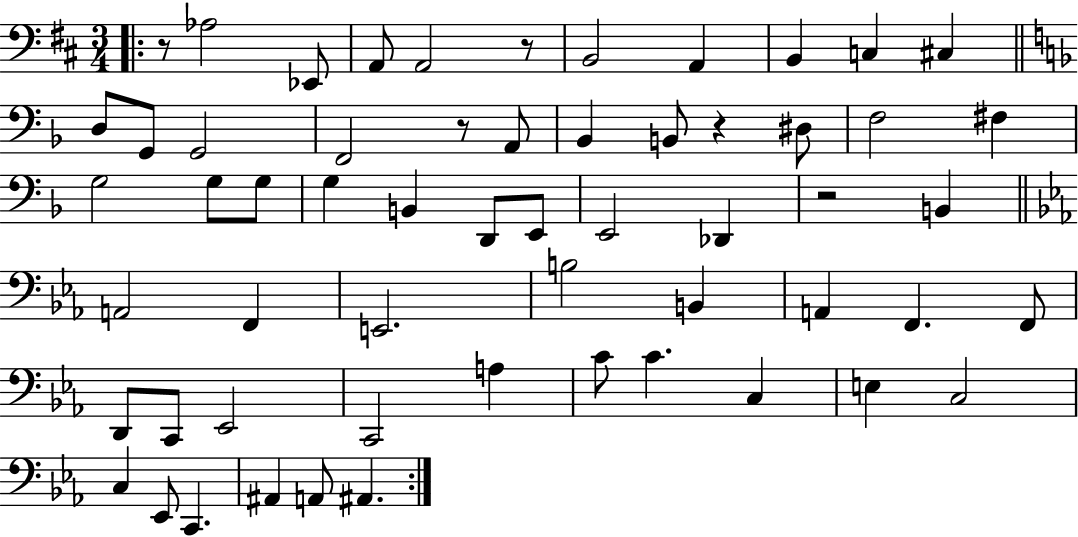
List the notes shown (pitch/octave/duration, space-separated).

R/e Ab3/h Eb2/e A2/e A2/h R/e B2/h A2/q B2/q C3/q C#3/q D3/e G2/e G2/h F2/h R/e A2/e Bb2/q B2/e R/q D#3/e F3/h F#3/q G3/h G3/e G3/e G3/q B2/q D2/e E2/e E2/h Db2/q R/h B2/q A2/h F2/q E2/h. B3/h B2/q A2/q F2/q. F2/e D2/e C2/e Eb2/h C2/h A3/q C4/e C4/q. C3/q E3/q C3/h C3/q Eb2/e C2/q. A#2/q A2/e A#2/q.